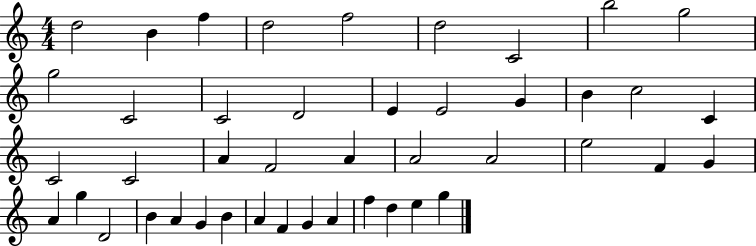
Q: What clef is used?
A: treble